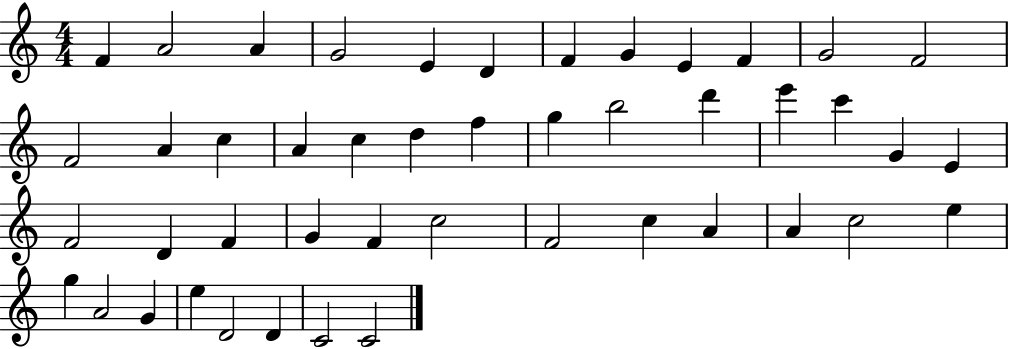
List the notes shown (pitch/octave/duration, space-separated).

F4/q A4/h A4/q G4/h E4/q D4/q F4/q G4/q E4/q F4/q G4/h F4/h F4/h A4/q C5/q A4/q C5/q D5/q F5/q G5/q B5/h D6/q E6/q C6/q G4/q E4/q F4/h D4/q F4/q G4/q F4/q C5/h F4/h C5/q A4/q A4/q C5/h E5/q G5/q A4/h G4/q E5/q D4/h D4/q C4/h C4/h